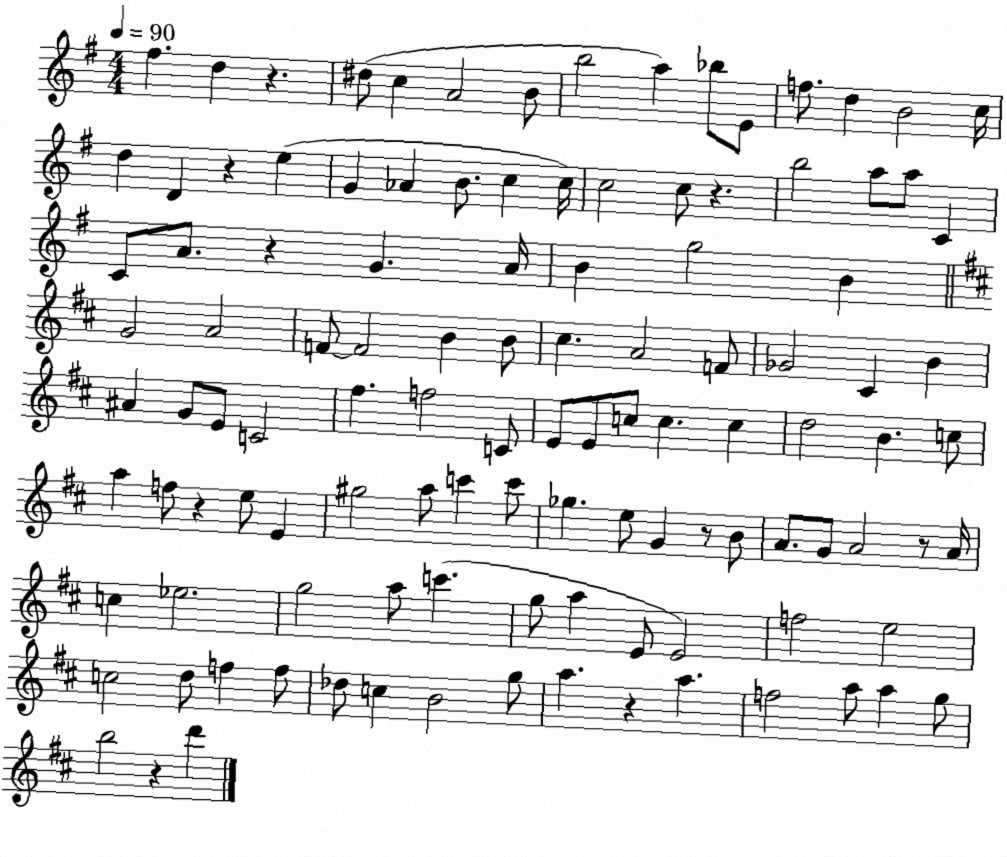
X:1
T:
M:4/4
L:1/8
Q:1/4=90
K:G
f3 d2 z3 | (^d c2 A4 B | b4 a2) _b E | =f3/2 d2 B4 c/2 |
d2 D2 z2 (e2 | G2 _A2 B3/2 c2 c/2) | c4 c z3 | b4 a a C2 |
C A3/2 z2 G3 A/2 | B2 g4 B2 ||
K:D
G4 A4 | =F- =F4 B2 B | c3 A4 =F | _G4 C2 B2 |
^A2 G E =C4 | f3 =f4 =C | E E =c =c3 =c2 | d4 B3 =c |
a2 =f z2 e E2 | ^g4 a =c'2 =c' | _g3 e =G2 z B | A3/2 G A4 z A/2 |
=c2 _e6 | g4 a (=c'3 | g a2 E E4) | =f4 e4 |
=c4 d =f2 =f | _d =c2 B4 g | a3 z2 a3 | =f4 a a2 g |
b4 z2 d'2 |]